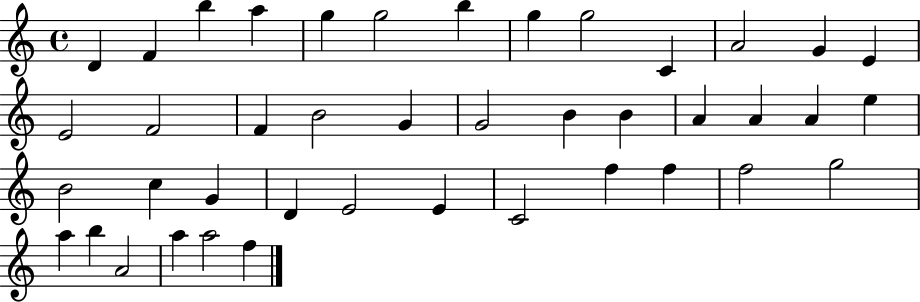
X:1
T:
M:C
L:1/8
K:C
D2 F2 b2 a2 | g2 g4 b2 | g2 g4 C2 | A4 G2 E2 |
E4 F4 | F2 B4 G2 | G4 B2 B2 | A2 A2 A2 e2 |
B4 c2 G2 | D2 E4 E2 | C4 f2 f2 | f4 g4 |
a2 b2 A4 | a2 a4 f2 |]